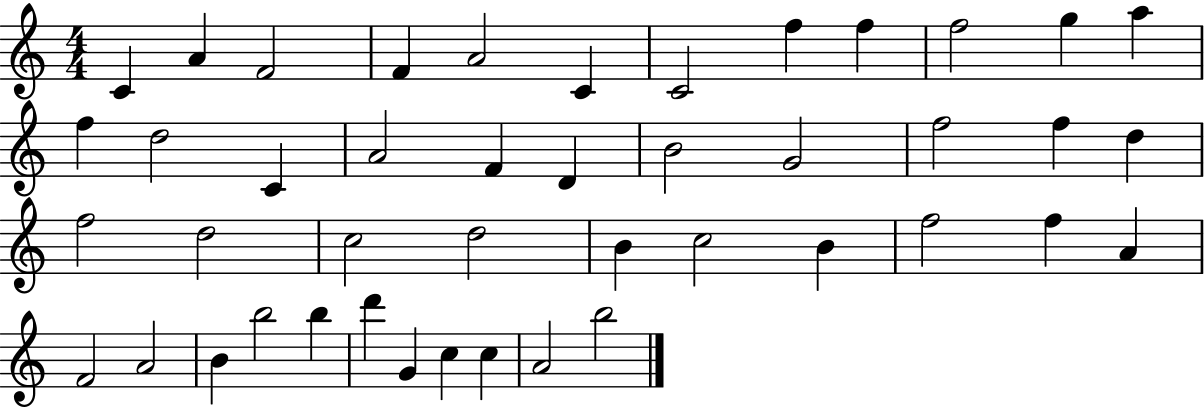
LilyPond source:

{
  \clef treble
  \numericTimeSignature
  \time 4/4
  \key c \major
  c'4 a'4 f'2 | f'4 a'2 c'4 | c'2 f''4 f''4 | f''2 g''4 a''4 | \break f''4 d''2 c'4 | a'2 f'4 d'4 | b'2 g'2 | f''2 f''4 d''4 | \break f''2 d''2 | c''2 d''2 | b'4 c''2 b'4 | f''2 f''4 a'4 | \break f'2 a'2 | b'4 b''2 b''4 | d'''4 g'4 c''4 c''4 | a'2 b''2 | \break \bar "|."
}